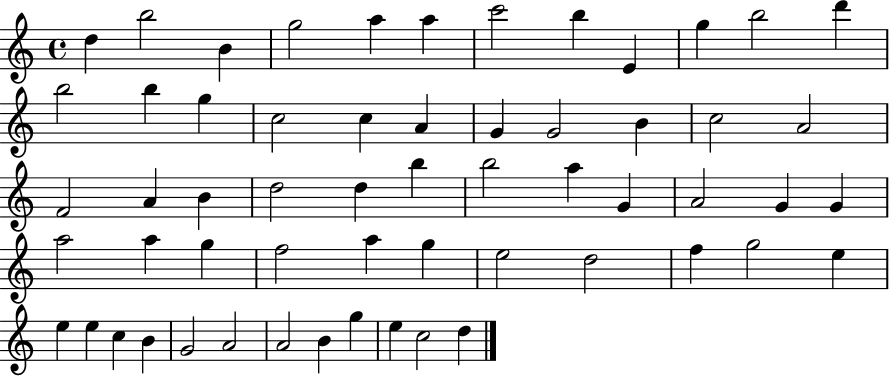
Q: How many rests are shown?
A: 0